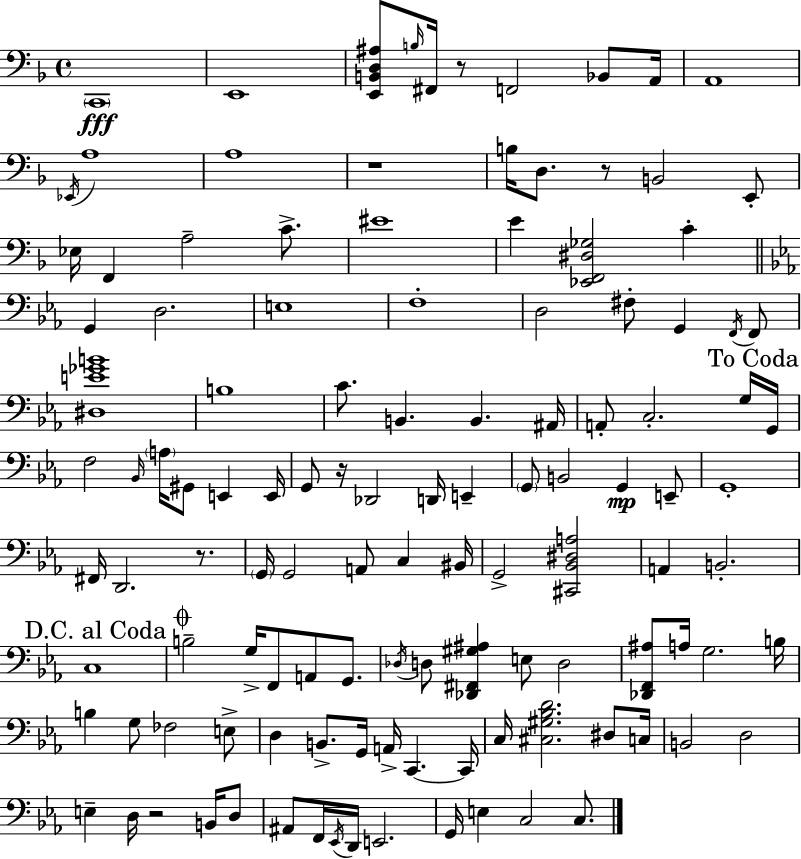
{
  \clef bass
  \time 4/4
  \defaultTimeSignature
  \key d \minor
  \parenthesize c,1\fff | e,1 | <e, b, d ais>8 \grace { b16 } fis,16 r8 f,2 bes,8 a,16 | a,1 | \break \acciaccatura { ees,16 } a1 | a1 | r1 | b16 d8. r8 b,2 e,8-. | \break ees16 f,4 a2-- c'8.-> | eis'1 | e'4 <ees, f, dis ges>2 c'4-. | \bar "||" \break \key ees \major g,4 d2. | e1 | f1-. | d2 fis8-. g,4 \acciaccatura { f,16 } f,8 | \break <dis e' ges' b'>1 | b1 | c'8. b,4. b,4. ais,16 | a,8-. c2.-. g16 g,16 | \break \once \override Score.RehearsalMark.break-visibility = #begin-of-line-invisible \once \override Score.RehearsalMark.self-alignment-X = #RIGHT \mark "To Coda" f2 \grace { bes,16 } \parenthesize a16 gis,8 e,4 e,16 | g,8 r16 des,2 d,16 e,4-- | \parenthesize g,8 b,2 g,4\mp e,8-- | g,1-. | \break fis,16 d,2. r8. | \parenthesize g,16 g,2 a,8 c4 bis,16 | g,2-> <cis, bes, dis a>2 | a,4 b,2.-. | \break c1 | \once \override Score.RehearsalMark.break-visibility = #begin-of-line-invisible \once \override Score.RehearsalMark.self-alignment-X = #RIGHT \mark "D.C. al Coda" <>^\markup { \musicglyph "scripts.coda" } b2-- g16-> f,8 a,8 g,8. | \acciaccatura { des16 } d8 <des, fis, gis ais>4 e8 d2 | <des, f, ais>8 a16 g2. b16 | \break b4 g8 fes2 e8-> | d4 b,8.-> g,16 a,16-> c,4.~ c,16 | c16 <cis gis bes d'>2. dis8 c16 | b,2 d2 | \break e4-- d16 r2 b,16 d8 | ais,8 f,16 \acciaccatura { ees,16 } d,16 e,2. | g,16 e4 c2 c8. | \bar "|."
}